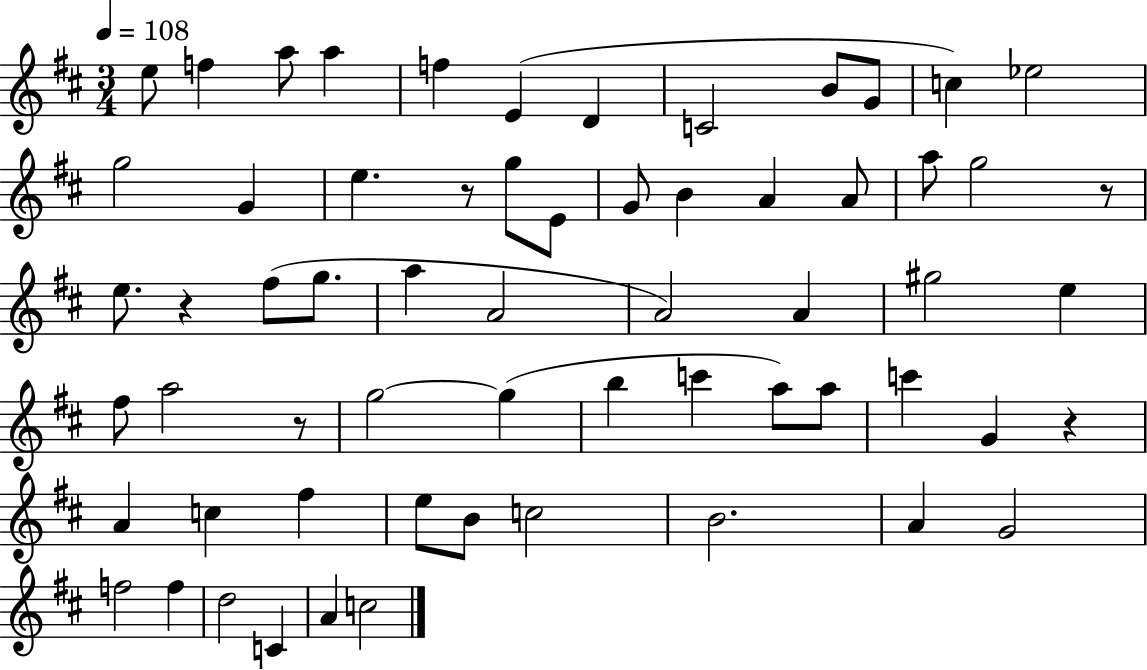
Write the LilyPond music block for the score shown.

{
  \clef treble
  \numericTimeSignature
  \time 3/4
  \key d \major
  \tempo 4 = 108
  e''8 f''4 a''8 a''4 | f''4 e'4( d'4 | c'2 b'8 g'8 | c''4) ees''2 | \break g''2 g'4 | e''4. r8 g''8 e'8 | g'8 b'4 a'4 a'8 | a''8 g''2 r8 | \break e''8. r4 fis''8( g''8. | a''4 a'2 | a'2) a'4 | gis''2 e''4 | \break fis''8 a''2 r8 | g''2~ g''4( | b''4 c'''4 a''8) a''8 | c'''4 g'4 r4 | \break a'4 c''4 fis''4 | e''8 b'8 c''2 | b'2. | a'4 g'2 | \break f''2 f''4 | d''2 c'4 | a'4 c''2 | \bar "|."
}